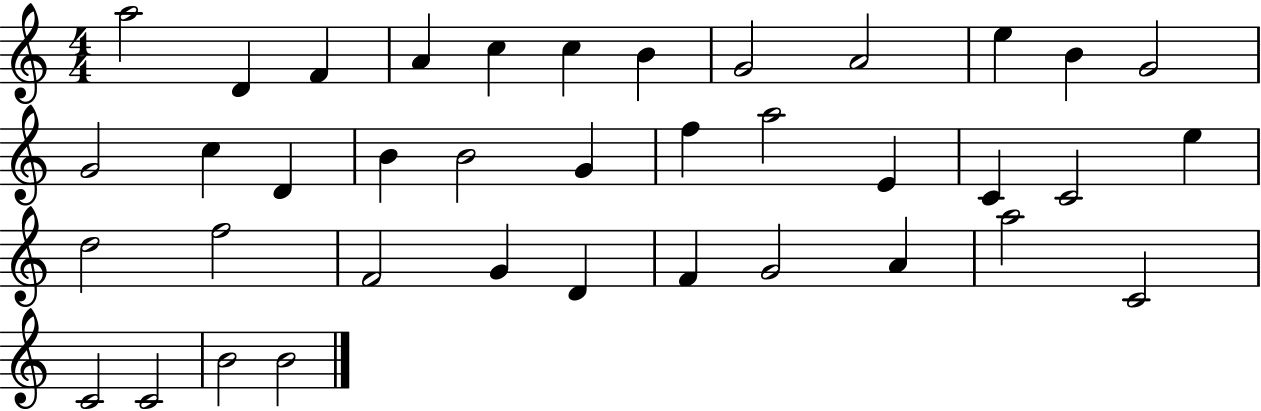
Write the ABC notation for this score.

X:1
T:
M:4/4
L:1/8
K:C
a4 D2 F2 | A2 c2 c2 B2 | G4 A4 | e2 B2 G4 |
G4 c2 D2 | B2 B4 G2 | f2 a4 E2 | C2 C4 e2 |
d4 f4 | F4 G2 D2 | F2 G4 A2 | a4 C4 |
C4 C4 | B4 B4 |]